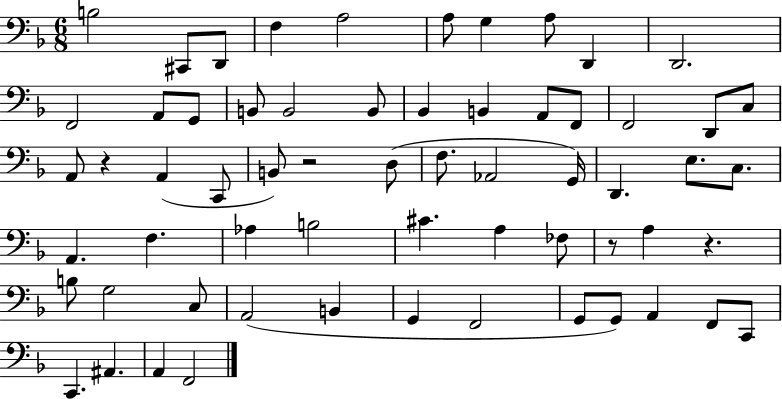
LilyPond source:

{
  \clef bass
  \numericTimeSignature
  \time 6/8
  \key f \major
  b2 cis,8 d,8 | f4 a2 | a8 g4 a8 d,4 | d,2. | \break f,2 a,8 g,8 | b,8 b,2 b,8 | bes,4 b,4 a,8 f,8 | f,2 d,8 c8 | \break a,8 r4 a,4( c,8 | b,8) r2 d8( | f8. aes,2 g,16) | d,4. e8. c8. | \break a,4. f4. | aes4 b2 | cis'4. a4 fes8 | r8 a4 r4. | \break b8 g2 c8 | a,2( b,4 | g,4 f,2 | g,8 g,8) a,4 f,8 c,8 | \break c,4. ais,4. | a,4 f,2 | \bar "|."
}